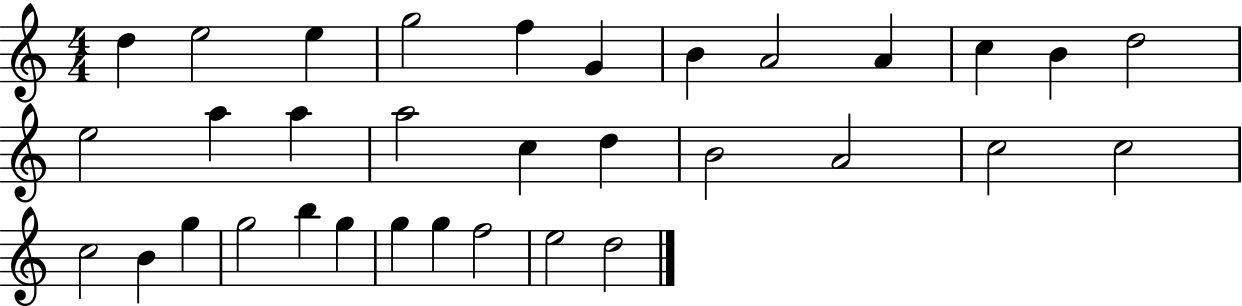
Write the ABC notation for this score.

X:1
T:
M:4/4
L:1/8
K:C
d2 e4 e2 | g4 f2 G2 | B2 A4 A2 | c2 B2 d4 |
e4 a2 a2 | a4 c2 d2 | B4 A4 | c4 c4 |
c4 B2 g2 | g4 b2 g2 | g2 g2 f4 | e4 d4 |]